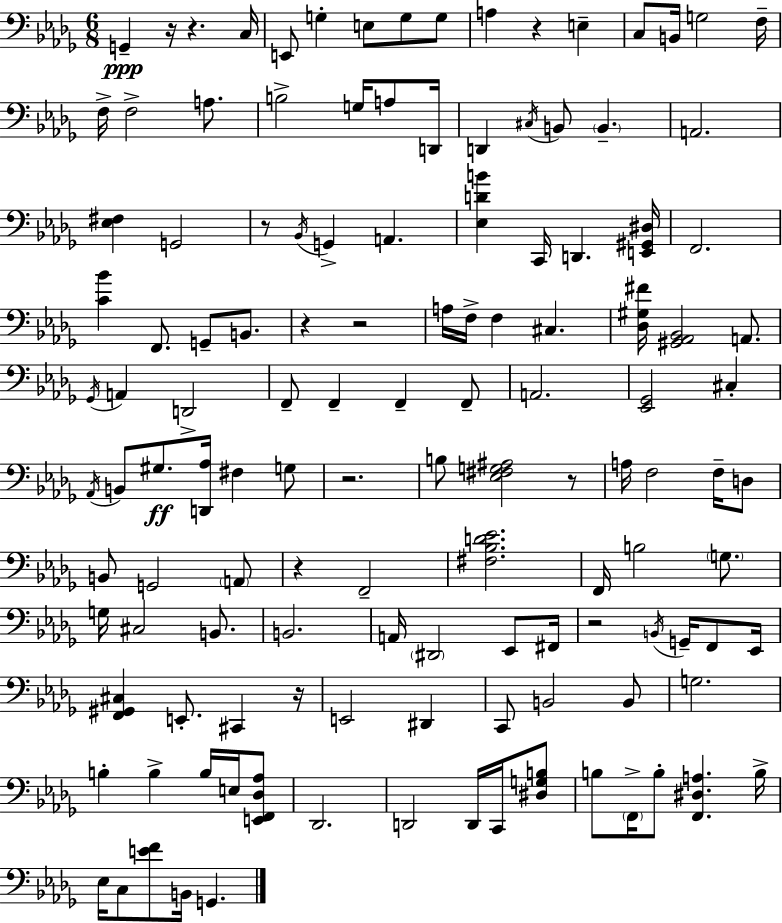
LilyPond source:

{
  \clef bass
  \numericTimeSignature
  \time 6/8
  \key bes \minor
  g,4--\ppp r16 r4. c16 | e,8 g4-. e8 g8 g8 | a4 r4 e4-- | c8 b,16 g2 f16-- | \break f16-> f2-> a8. | b2-> g16 a8 d,16 | d,4 \acciaccatura { cis16 } b,8 \parenthesize b,4.-- | a,2. | \break <ees fis>4 g,2 | r8 \acciaccatura { bes,16 } g,4-> a,4. | <ees d' b'>4 c,16 d,4. <e, gis, dis>16 | f,2. | \break <c' bes'>4 f,8. g,8-- b,8. | r4 r2 | a16 f16-> f4 cis4. | <des gis fis'>16 <gis, aes, bes,>2 a,8. | \break \acciaccatura { ges,16 } a,4 d,2-> | f,8-- f,4-- f,4-- f,8-- | a,2. | <ees, ges,>2 cis4-. | \break \acciaccatura { aes,16 } b,8 gis8.\ff <d, aes>16 fis4 g8 | r2. | b8 <ees fis g ais>2 r8 | a16 f2 f16-- d8 | \break b,8 g,2 \parenthesize a,8 | r4 f,2-- | <fis bes d' ees'>2. | f,16 b2 \parenthesize g8. | \break g16 cis2 b,8. | b,2. | a,16 \parenthesize dis,2 ees,8 fis,16 | r2 \acciaccatura { b,16 } g,16-- f,8 ees,16 | \break <f, gis, cis>4 e,8.-. cis,4 r16 | e,2 dis,4 | c,8 b,2 b,8 | g2. | \break b4-. b4-> b16 e16 <e, f, des aes>8 | des,2. | d,2 d,16 c,16 <dis g b>8 | b8 \parenthesize f,16-> b8-. <f, dis a>4. b16-> | \break ees16 c8 <e' f'>8 b,16 g,4. | \bar "|."
}